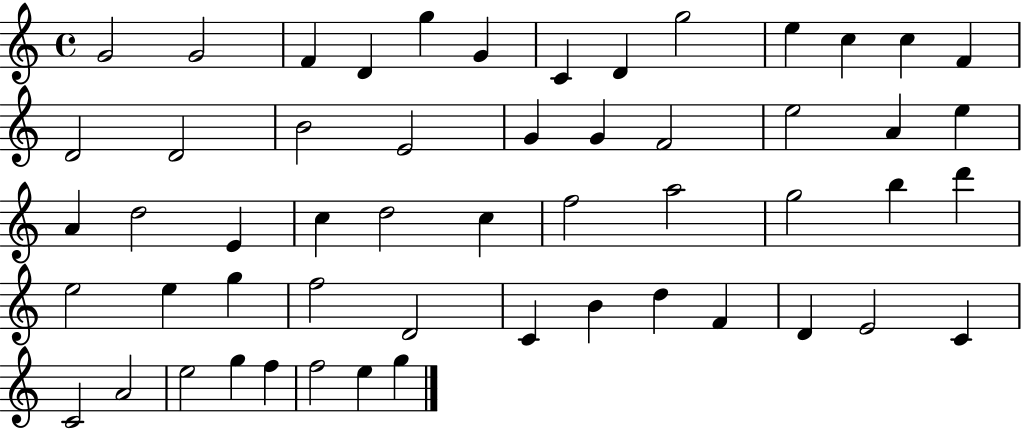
{
  \clef treble
  \time 4/4
  \defaultTimeSignature
  \key c \major
  g'2 g'2 | f'4 d'4 g''4 g'4 | c'4 d'4 g''2 | e''4 c''4 c''4 f'4 | \break d'2 d'2 | b'2 e'2 | g'4 g'4 f'2 | e''2 a'4 e''4 | \break a'4 d''2 e'4 | c''4 d''2 c''4 | f''2 a''2 | g''2 b''4 d'''4 | \break e''2 e''4 g''4 | f''2 d'2 | c'4 b'4 d''4 f'4 | d'4 e'2 c'4 | \break c'2 a'2 | e''2 g''4 f''4 | f''2 e''4 g''4 | \bar "|."
}